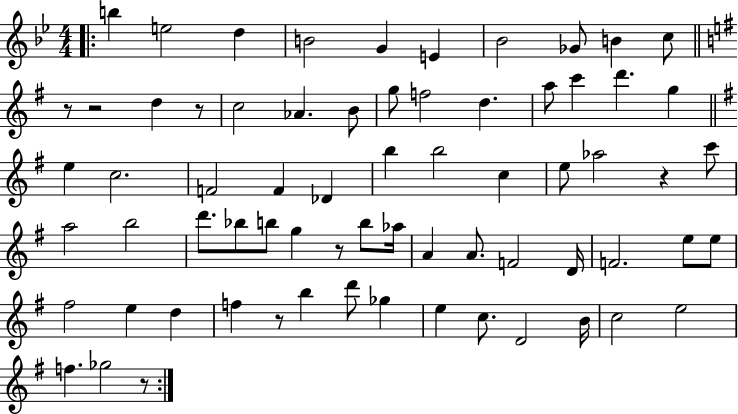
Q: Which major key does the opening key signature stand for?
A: Bb major